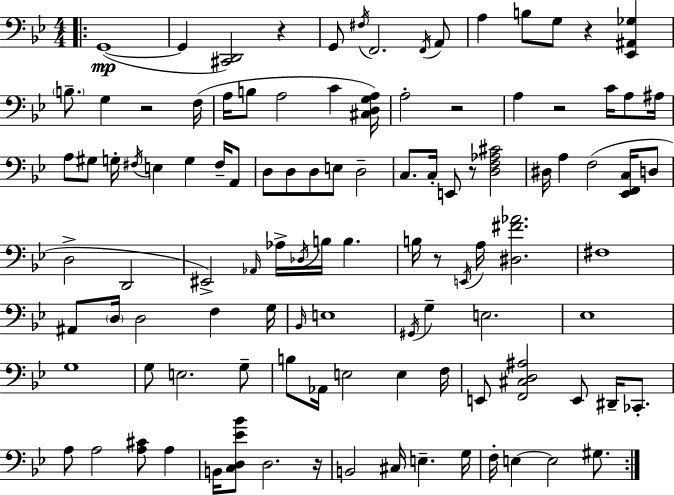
{
  \clef bass
  \numericTimeSignature
  \time 4/4
  \key g \minor
  \repeat volta 2 { \bar ".|:" g,1~(\mp | g,4 <cis, d,>2) r4 | g,8 \acciaccatura { fis16 } f,2. \acciaccatura { f,16 } a,8 | a4 b8 g8 r4 <ees, ais, ges>4 | \break \parenthesize b8.-- g4 r2 f16( | a16 b8 a2 c'4 <cis d g a>16) | a2-. r2 | a4 r2 c'16 a8 ais16 | \break a8 gis8 g16-. \acciaccatura { fis16 } e4 g4 fis16-- a,8 | d8 d8 d8 e8 d2-- | c8. c16-. e,8 r8 <d f aes cis'>2 | dis16 a4 f2( <ees, f, c>16 d8 | \break d2-> d,2 | eis,2->) \grace { aes,16 } aes16-> \acciaccatura { des16 } b16 b4. | b16 r8 \acciaccatura { e,16 } a16 <dis fis' aes'>2. | fis1 | \break ais,8 \parenthesize d16 d2 f4 g16 | \grace { bes,16 } e1 | \acciaccatura { gis,16 } g4-- e2. | ees1 | \break g1 | g8 e2. g8-- | b8 aes,16 e2 e4 f16 | e,8 <f, cis d ais>2 e,8 dis,16-- ces,8.-. | \break a8 a2 <a cis'>8 a4 | b,16 <c d ees' bes'>8 d2. r16 | b,2 cis16 e4.-- g16 | f16-. e4~ e2 gis8. | \break }
}